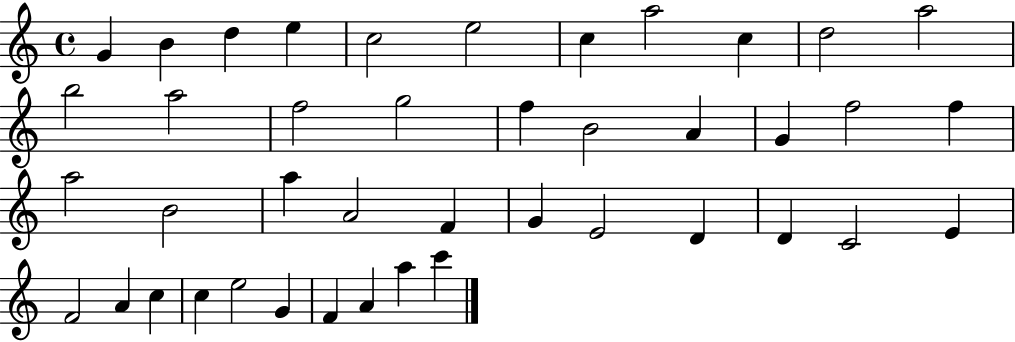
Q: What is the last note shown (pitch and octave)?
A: C6